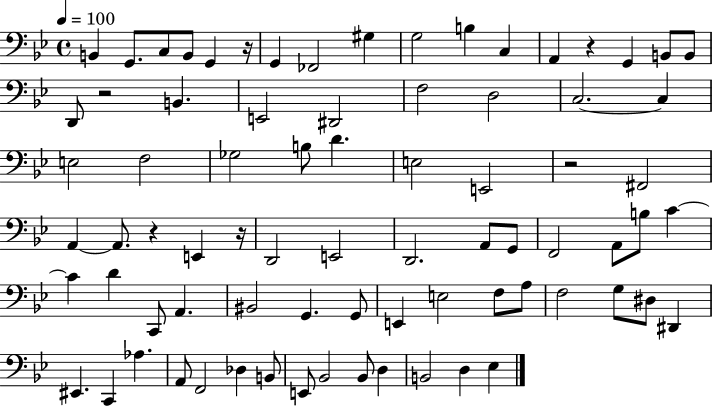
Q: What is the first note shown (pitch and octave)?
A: B2